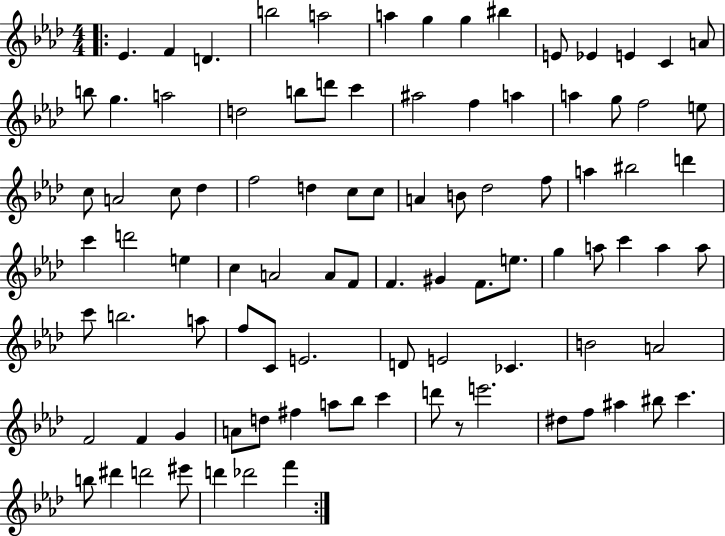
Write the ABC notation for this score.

X:1
T:
M:4/4
L:1/8
K:Ab
|: E3 F2 =D3 | =b4 =a4 | =a2 g2 g2 ^b2 | =E _E2 =E2 C2 =A |
=b g3 =a4 | =d4 =b =d' c'2 | ^a4 f2 =a2 | =a2 g f4 =e |
c =A4 c d2 | f4 =d2 c c | =A2 =B d4 f | =a2 ^b4 =d'2 |
c'2 =d'4 =e2 | c2 =A4 =A F | F3 ^G2 F3/2 =e3/2 | g2 =a c'2 =a2 =a |
c' =b6 =a | f C =E6 | =D =E4 _C3 | =B4 =A4 |
F4 F2 G2 | =A =d ^f2 =a b c'2 | =d' z =e'6 | ^d f ^a2 ^b c'3 |
=b ^d'2 =d'4 ^e' | =d'2 _d'4 f'2 :|